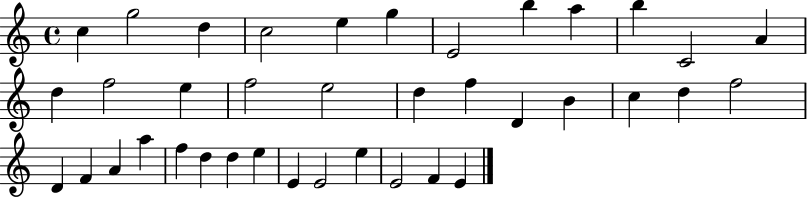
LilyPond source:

{
  \clef treble
  \time 4/4
  \defaultTimeSignature
  \key c \major
  c''4 g''2 d''4 | c''2 e''4 g''4 | e'2 b''4 a''4 | b''4 c'2 a'4 | \break d''4 f''2 e''4 | f''2 e''2 | d''4 f''4 d'4 b'4 | c''4 d''4 f''2 | \break d'4 f'4 a'4 a''4 | f''4 d''4 d''4 e''4 | e'4 e'2 e''4 | e'2 f'4 e'4 | \break \bar "|."
}